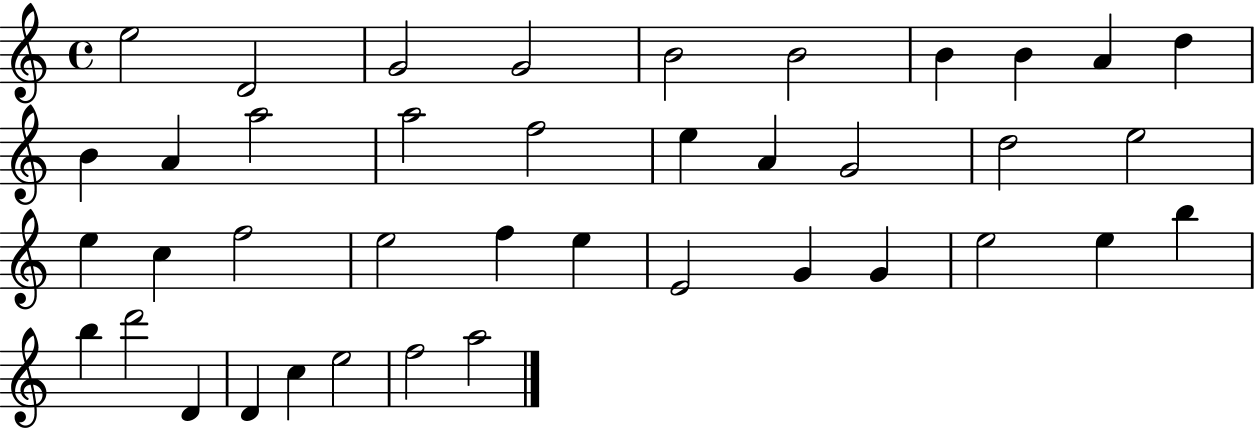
X:1
T:
M:C
L:1/8
K:C
e4 D4 | G4 G4 | B4 B4 | B2 B2 A2 d2 |
B2 A2 a4 | a4 f4 | e2 A2 G4 | d4 e4 |
e2 c2 f4 | e4 f2 e2 | E4 G2 G2 | e4 e2 b2 |
b2 d'4 D2 | D2 c2 e4 | f4 a4 |]